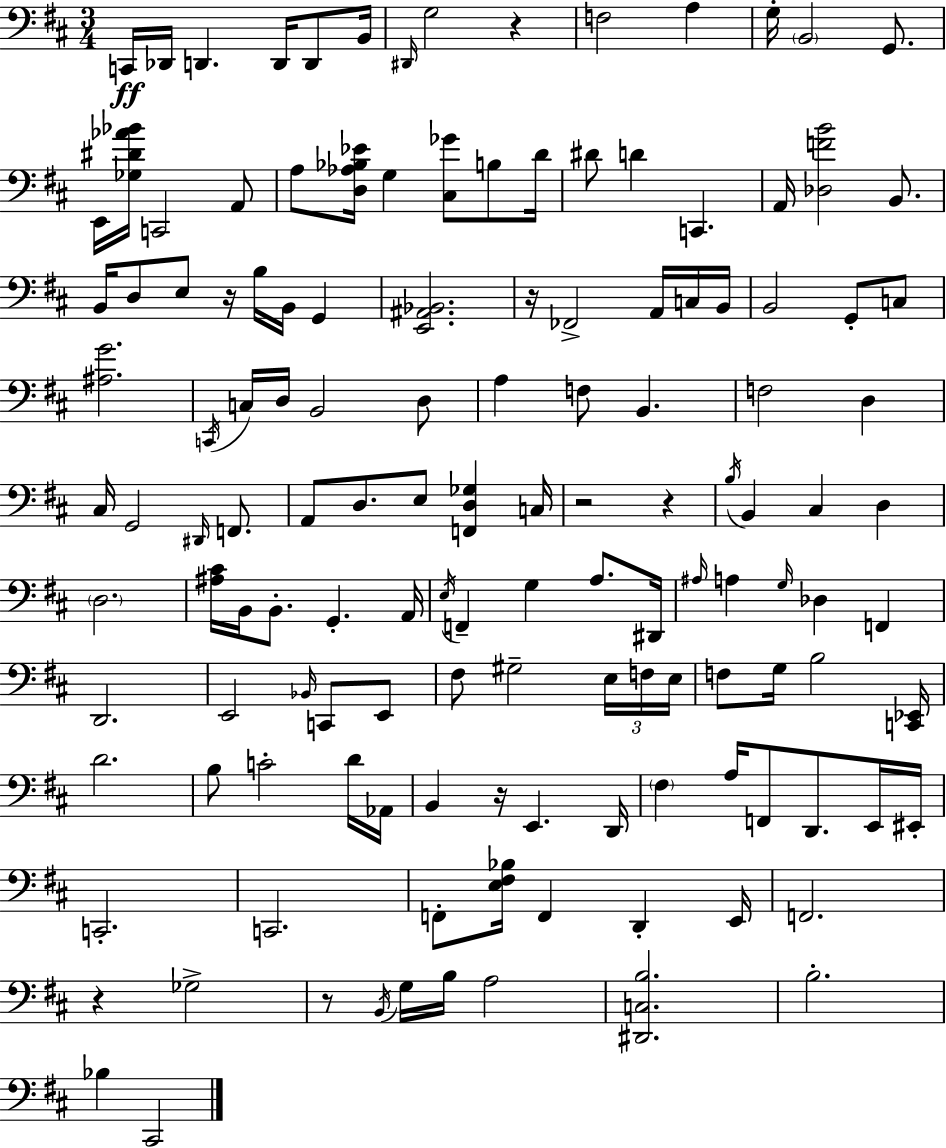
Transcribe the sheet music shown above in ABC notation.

X:1
T:
M:3/4
L:1/8
K:D clef=bass
!ff!=C,,/2 _D,,/2 =D,,3 =D,,/2 =D,, B,,/2 | {^D,,/2} G,4 z2 | =F,4 A,2 | .G,/2 B,,4 G,,3/2 |
E,,/2 [_G,^D_A_B]/2 =C,,4 =A,, | A, [D,_A,_B,_E]/2 G,2 [C,_G] =B, D/2 | ^D =D2 =C,,3 | A,,/2 [_D,=FB]4 B,,3/2 |
B,,/2 D, E, z/2 B,/2 B,,/2 G,,2 | [E,,^A,,_B,,]6 | z/2 !accent!_F,,4 A,,/2 =C,/2 B,,/2 | B,,4 .G,, =C, |
[^A,G]6 | {/=C,,/2} =C,/2 D,/2 B,,4 D, | A,2 =F, B,,3 | =F,4 D,2 |
C,/2 G,,4 {^D,,/2} =F,,3/2 | A,, D,3/2 E, [=F,,D,_G,]2 =C,/2 | z4 z2 | {/B,/2} B,,2 C,2 D,2 |
D,6 | [^A,C]/2 B,,/2 .B,,3/2 .G,,3 =A,,/2 | {/E,/2} !tenuto!=F,,2 G,2 A,3/2 ^D,,/2 | {^A,/2} =A,2 {G,/2} _D,2 =F,,2 |
D,,6 | E,,4 {_B,,/2} =C,, E,, | F, !tenuto!^G,4 (3E,/2 =F,/2 E,/2 | =F, G,/2 B,4 [=C,,_E,,]/2 |
D6 | B, .=C4 D/2 _A,,/2 | B,,2 z/2 E,,3 D,,/2 | F,2 A,/2 =F,, D,,3/2 E,,/2 .^E,,/2 |
.=C,,6 | =C,,6 | .=F,, [E,^F,_B,]/2 =F,,2 .D,,2 E,,/2 | =F,,6 |
z2 !accent!_G,4 | z {/B,,/2} G,/2 B,/2 A,4 | [^D,,=C,B,]6 | .B,6 |
_B,2 C,,4 |]